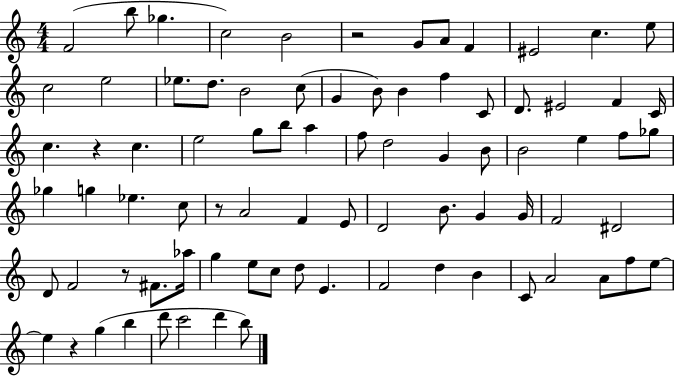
F4/h B5/e Gb5/q. C5/h B4/h R/h G4/e A4/e F4/q E#4/h C5/q. E5/e C5/h E5/h Eb5/e. D5/e. B4/h C5/e G4/q B4/e B4/q F5/q C4/e D4/e. E#4/h F4/q C4/s C5/q. R/q C5/q. E5/h G5/e B5/e A5/q F5/e D5/h G4/q B4/e B4/h E5/q F5/e Gb5/e Gb5/q G5/q Eb5/q. C5/e R/e A4/h F4/q E4/e D4/h B4/e. G4/q G4/s F4/h D#4/h D4/e F4/h R/e F#4/e. Ab5/s G5/q E5/e C5/e D5/e E4/q. F4/h D5/q B4/q C4/e A4/h A4/e F5/e E5/e E5/q R/q G5/q B5/q D6/e C6/h D6/q B5/e